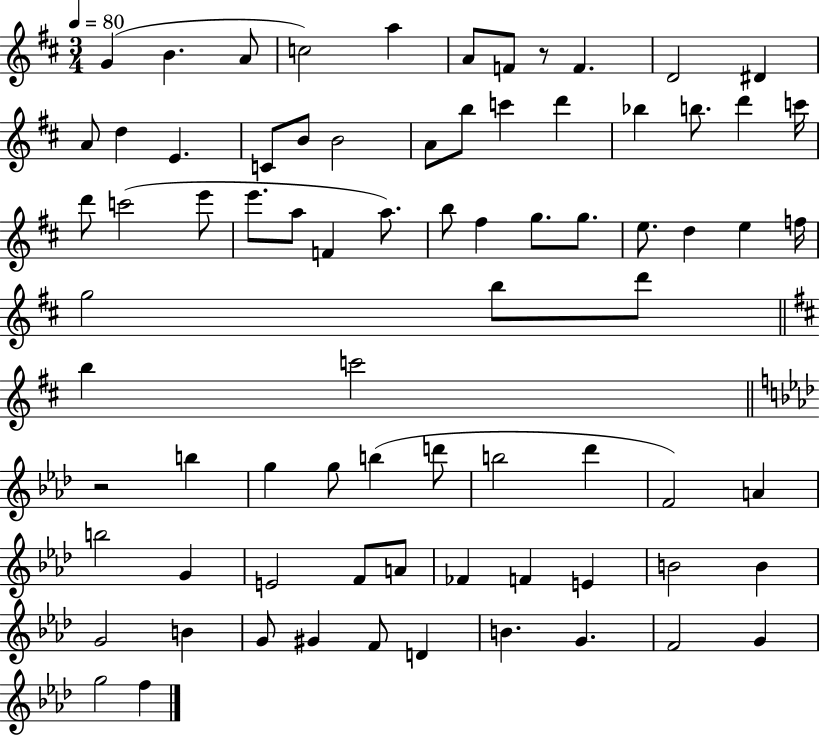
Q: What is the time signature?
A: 3/4